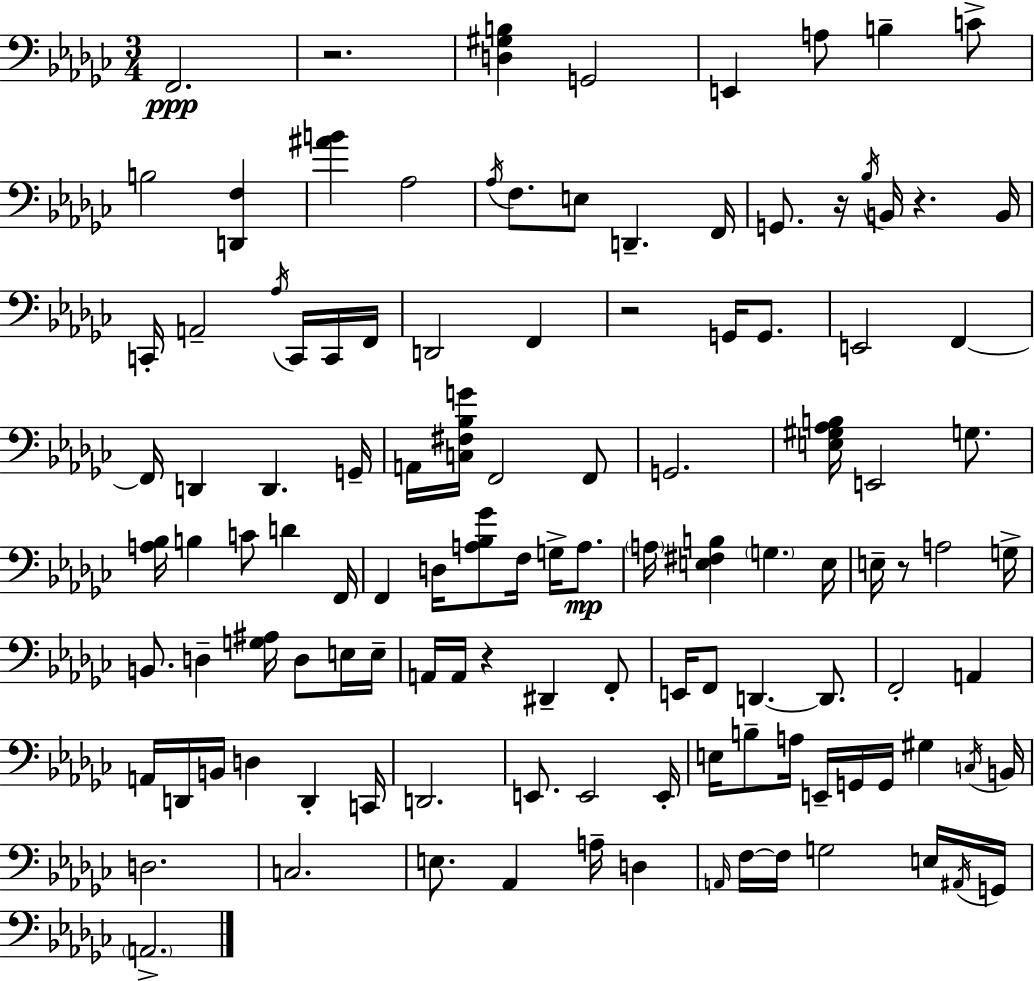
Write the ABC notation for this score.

X:1
T:
M:3/4
L:1/8
K:Ebm clef=bass
!ppp!F,,6 | z6 | [=D,^G,=B,]2 =G,,4 | =E,,2 =A, !tenuto!=B,2 !accent!=C |
=B,4 [=D,,F,]2 | [^A=B]2 _A,4 | {/A,/2} F,3/2 =E, !tenuto!=D,,3 F,,/2 | =G,,3/2 z/2 {/B,/2} =B,,/2 z3 =B,,/2 |
.=C,,/2 !tenuto!=A,,4 {/_A,/2} =C,,/2 =C,,/2 F,,/2 | =D,,4 F,,2 | z4 =G,,/2 =G,,3/2 | =E,,4 F,,2- |
F,,/2 =D,,2 =D,,3 !tenuto!=G,,/2 | =A,,/2 [=C,^F,B,=G]/2 =F,,4 =F,, | =G,,6 | [=E,^G,A,=B,]/2 =E,,4 =G,3/2 |
[=A,B,]/2 =B,2 =C =D2 F,,/2 | F,,2 =D,/2 [=A,B,G] F,/2 !accent!=G,/2 !mp!=A,3/2 | =A,/2 [=E,^F,=B,]2 =G,3 =E,/2 | !tenuto!=E,/2 z =A,4 !accent!=G,/2 |
=B,,3/2 !tenuto!=D,2 [=G,^A,]/2 =D, =E,/2 !tenuto!=E,/2 | =A,,/2 =A,,/2 z2 !tenuto!^D,,2 .F,, | =E,,/2 F,, =D,,3- =D,,3/2 | .F,,4 =A,,2 |
=A,,/2 =D,,/2 =B,,/2 =D,2 .=D,,2 =C,,/2 | =D,,6 | =E,,3/2 =E,,4 .=E,,/2 | =E,/2 !tenuto!=B, =A,/2 !tenuto!=E,,/2 =G,,/2 =G,,/2 ^G,2 {/=C,/2} =B,,/2 |
=D,6 | =C,6 | =E,3/2 A,,2 !tenuto!=A,/2 =D,2 | {=A,,/2} F,/2- F,/2 =G,4 =E,/2 {/^A,,/2} =G,,/2 |
!accent!=A,,6 |]